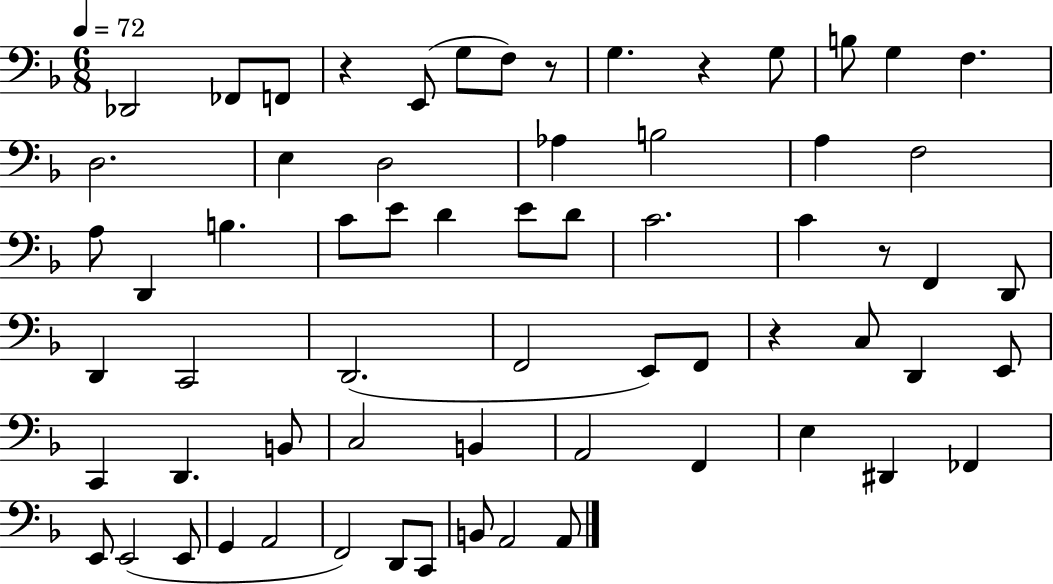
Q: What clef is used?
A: bass